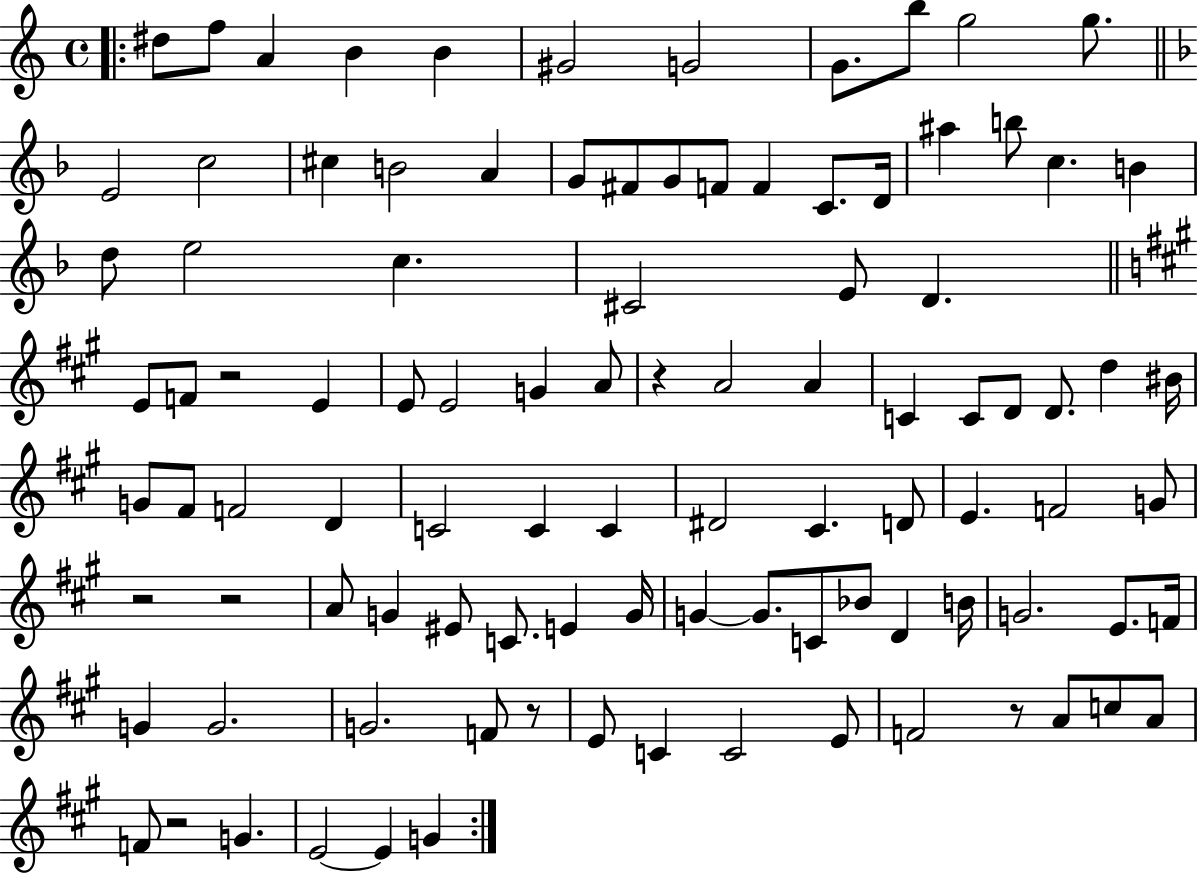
D#5/e F5/e A4/q B4/q B4/q G#4/h G4/h G4/e. B5/e G5/h G5/e. E4/h C5/h C#5/q B4/h A4/q G4/e F#4/e G4/e F4/e F4/q C4/e. D4/s A#5/q B5/e C5/q. B4/q D5/e E5/h C5/q. C#4/h E4/e D4/q. E4/e F4/e R/h E4/q E4/e E4/h G4/q A4/e R/q A4/h A4/q C4/q C4/e D4/e D4/e. D5/q B#4/s G4/e F#4/e F4/h D4/q C4/h C4/q C4/q D#4/h C#4/q. D4/e E4/q. F4/h G4/e R/h R/h A4/e G4/q E#4/e C4/e. E4/q G4/s G4/q G4/e. C4/e Bb4/e D4/q B4/s G4/h. E4/e. F4/s G4/q G4/h. G4/h. F4/e R/e E4/e C4/q C4/h E4/e F4/h R/e A4/e C5/e A4/e F4/e R/h G4/q. E4/h E4/q G4/q